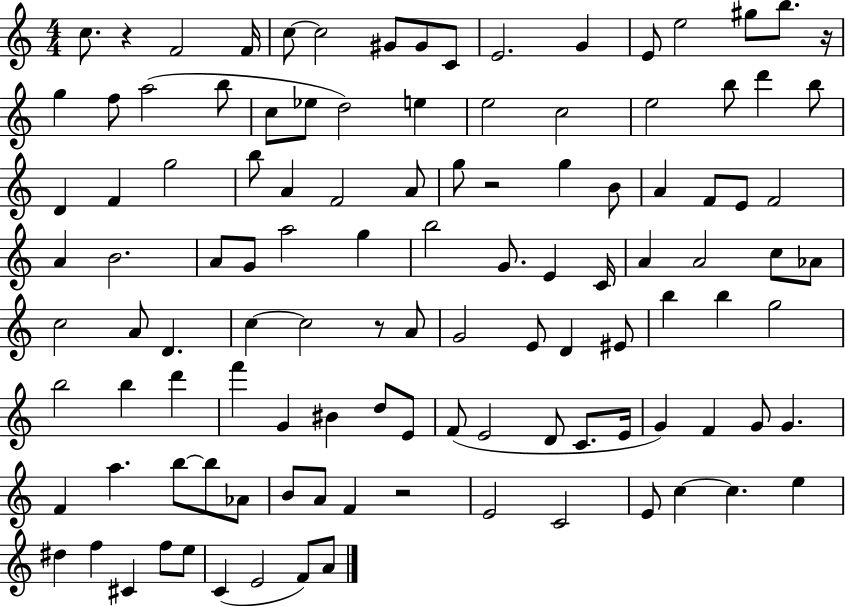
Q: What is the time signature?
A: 4/4